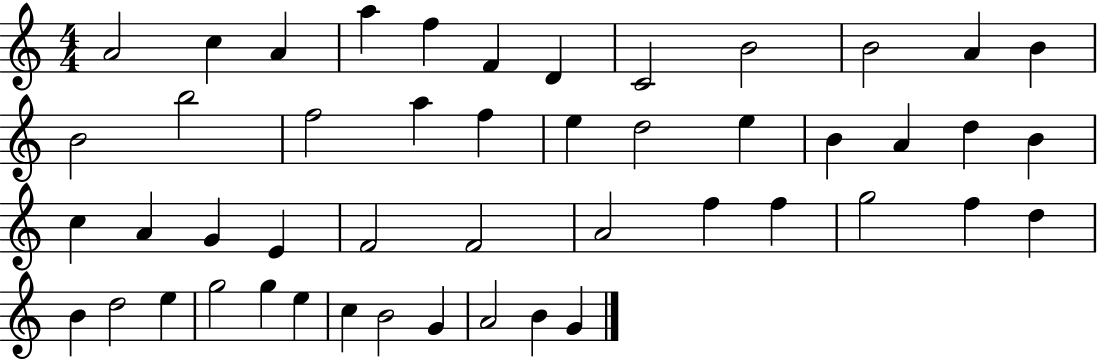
A4/h C5/q A4/q A5/q F5/q F4/q D4/q C4/h B4/h B4/h A4/q B4/q B4/h B5/h F5/h A5/q F5/q E5/q D5/h E5/q B4/q A4/q D5/q B4/q C5/q A4/q G4/q E4/q F4/h F4/h A4/h F5/q F5/q G5/h F5/q D5/q B4/q D5/h E5/q G5/h G5/q E5/q C5/q B4/h G4/q A4/h B4/q G4/q